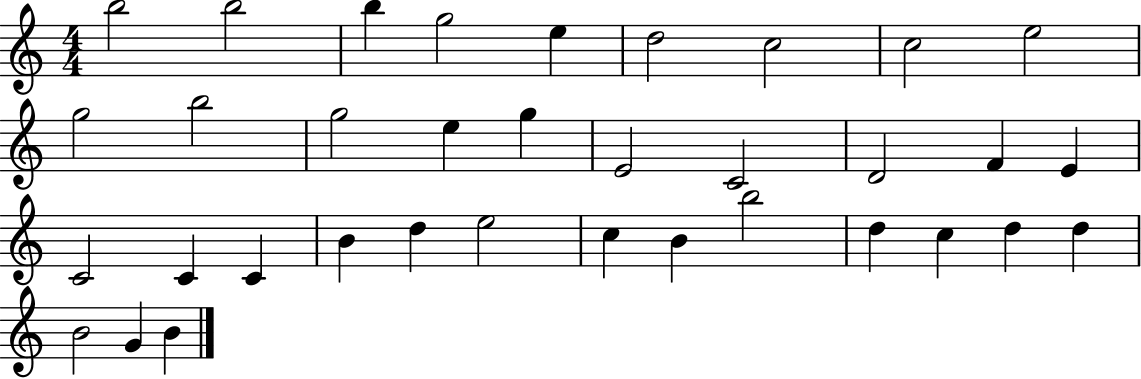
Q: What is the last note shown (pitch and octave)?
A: B4